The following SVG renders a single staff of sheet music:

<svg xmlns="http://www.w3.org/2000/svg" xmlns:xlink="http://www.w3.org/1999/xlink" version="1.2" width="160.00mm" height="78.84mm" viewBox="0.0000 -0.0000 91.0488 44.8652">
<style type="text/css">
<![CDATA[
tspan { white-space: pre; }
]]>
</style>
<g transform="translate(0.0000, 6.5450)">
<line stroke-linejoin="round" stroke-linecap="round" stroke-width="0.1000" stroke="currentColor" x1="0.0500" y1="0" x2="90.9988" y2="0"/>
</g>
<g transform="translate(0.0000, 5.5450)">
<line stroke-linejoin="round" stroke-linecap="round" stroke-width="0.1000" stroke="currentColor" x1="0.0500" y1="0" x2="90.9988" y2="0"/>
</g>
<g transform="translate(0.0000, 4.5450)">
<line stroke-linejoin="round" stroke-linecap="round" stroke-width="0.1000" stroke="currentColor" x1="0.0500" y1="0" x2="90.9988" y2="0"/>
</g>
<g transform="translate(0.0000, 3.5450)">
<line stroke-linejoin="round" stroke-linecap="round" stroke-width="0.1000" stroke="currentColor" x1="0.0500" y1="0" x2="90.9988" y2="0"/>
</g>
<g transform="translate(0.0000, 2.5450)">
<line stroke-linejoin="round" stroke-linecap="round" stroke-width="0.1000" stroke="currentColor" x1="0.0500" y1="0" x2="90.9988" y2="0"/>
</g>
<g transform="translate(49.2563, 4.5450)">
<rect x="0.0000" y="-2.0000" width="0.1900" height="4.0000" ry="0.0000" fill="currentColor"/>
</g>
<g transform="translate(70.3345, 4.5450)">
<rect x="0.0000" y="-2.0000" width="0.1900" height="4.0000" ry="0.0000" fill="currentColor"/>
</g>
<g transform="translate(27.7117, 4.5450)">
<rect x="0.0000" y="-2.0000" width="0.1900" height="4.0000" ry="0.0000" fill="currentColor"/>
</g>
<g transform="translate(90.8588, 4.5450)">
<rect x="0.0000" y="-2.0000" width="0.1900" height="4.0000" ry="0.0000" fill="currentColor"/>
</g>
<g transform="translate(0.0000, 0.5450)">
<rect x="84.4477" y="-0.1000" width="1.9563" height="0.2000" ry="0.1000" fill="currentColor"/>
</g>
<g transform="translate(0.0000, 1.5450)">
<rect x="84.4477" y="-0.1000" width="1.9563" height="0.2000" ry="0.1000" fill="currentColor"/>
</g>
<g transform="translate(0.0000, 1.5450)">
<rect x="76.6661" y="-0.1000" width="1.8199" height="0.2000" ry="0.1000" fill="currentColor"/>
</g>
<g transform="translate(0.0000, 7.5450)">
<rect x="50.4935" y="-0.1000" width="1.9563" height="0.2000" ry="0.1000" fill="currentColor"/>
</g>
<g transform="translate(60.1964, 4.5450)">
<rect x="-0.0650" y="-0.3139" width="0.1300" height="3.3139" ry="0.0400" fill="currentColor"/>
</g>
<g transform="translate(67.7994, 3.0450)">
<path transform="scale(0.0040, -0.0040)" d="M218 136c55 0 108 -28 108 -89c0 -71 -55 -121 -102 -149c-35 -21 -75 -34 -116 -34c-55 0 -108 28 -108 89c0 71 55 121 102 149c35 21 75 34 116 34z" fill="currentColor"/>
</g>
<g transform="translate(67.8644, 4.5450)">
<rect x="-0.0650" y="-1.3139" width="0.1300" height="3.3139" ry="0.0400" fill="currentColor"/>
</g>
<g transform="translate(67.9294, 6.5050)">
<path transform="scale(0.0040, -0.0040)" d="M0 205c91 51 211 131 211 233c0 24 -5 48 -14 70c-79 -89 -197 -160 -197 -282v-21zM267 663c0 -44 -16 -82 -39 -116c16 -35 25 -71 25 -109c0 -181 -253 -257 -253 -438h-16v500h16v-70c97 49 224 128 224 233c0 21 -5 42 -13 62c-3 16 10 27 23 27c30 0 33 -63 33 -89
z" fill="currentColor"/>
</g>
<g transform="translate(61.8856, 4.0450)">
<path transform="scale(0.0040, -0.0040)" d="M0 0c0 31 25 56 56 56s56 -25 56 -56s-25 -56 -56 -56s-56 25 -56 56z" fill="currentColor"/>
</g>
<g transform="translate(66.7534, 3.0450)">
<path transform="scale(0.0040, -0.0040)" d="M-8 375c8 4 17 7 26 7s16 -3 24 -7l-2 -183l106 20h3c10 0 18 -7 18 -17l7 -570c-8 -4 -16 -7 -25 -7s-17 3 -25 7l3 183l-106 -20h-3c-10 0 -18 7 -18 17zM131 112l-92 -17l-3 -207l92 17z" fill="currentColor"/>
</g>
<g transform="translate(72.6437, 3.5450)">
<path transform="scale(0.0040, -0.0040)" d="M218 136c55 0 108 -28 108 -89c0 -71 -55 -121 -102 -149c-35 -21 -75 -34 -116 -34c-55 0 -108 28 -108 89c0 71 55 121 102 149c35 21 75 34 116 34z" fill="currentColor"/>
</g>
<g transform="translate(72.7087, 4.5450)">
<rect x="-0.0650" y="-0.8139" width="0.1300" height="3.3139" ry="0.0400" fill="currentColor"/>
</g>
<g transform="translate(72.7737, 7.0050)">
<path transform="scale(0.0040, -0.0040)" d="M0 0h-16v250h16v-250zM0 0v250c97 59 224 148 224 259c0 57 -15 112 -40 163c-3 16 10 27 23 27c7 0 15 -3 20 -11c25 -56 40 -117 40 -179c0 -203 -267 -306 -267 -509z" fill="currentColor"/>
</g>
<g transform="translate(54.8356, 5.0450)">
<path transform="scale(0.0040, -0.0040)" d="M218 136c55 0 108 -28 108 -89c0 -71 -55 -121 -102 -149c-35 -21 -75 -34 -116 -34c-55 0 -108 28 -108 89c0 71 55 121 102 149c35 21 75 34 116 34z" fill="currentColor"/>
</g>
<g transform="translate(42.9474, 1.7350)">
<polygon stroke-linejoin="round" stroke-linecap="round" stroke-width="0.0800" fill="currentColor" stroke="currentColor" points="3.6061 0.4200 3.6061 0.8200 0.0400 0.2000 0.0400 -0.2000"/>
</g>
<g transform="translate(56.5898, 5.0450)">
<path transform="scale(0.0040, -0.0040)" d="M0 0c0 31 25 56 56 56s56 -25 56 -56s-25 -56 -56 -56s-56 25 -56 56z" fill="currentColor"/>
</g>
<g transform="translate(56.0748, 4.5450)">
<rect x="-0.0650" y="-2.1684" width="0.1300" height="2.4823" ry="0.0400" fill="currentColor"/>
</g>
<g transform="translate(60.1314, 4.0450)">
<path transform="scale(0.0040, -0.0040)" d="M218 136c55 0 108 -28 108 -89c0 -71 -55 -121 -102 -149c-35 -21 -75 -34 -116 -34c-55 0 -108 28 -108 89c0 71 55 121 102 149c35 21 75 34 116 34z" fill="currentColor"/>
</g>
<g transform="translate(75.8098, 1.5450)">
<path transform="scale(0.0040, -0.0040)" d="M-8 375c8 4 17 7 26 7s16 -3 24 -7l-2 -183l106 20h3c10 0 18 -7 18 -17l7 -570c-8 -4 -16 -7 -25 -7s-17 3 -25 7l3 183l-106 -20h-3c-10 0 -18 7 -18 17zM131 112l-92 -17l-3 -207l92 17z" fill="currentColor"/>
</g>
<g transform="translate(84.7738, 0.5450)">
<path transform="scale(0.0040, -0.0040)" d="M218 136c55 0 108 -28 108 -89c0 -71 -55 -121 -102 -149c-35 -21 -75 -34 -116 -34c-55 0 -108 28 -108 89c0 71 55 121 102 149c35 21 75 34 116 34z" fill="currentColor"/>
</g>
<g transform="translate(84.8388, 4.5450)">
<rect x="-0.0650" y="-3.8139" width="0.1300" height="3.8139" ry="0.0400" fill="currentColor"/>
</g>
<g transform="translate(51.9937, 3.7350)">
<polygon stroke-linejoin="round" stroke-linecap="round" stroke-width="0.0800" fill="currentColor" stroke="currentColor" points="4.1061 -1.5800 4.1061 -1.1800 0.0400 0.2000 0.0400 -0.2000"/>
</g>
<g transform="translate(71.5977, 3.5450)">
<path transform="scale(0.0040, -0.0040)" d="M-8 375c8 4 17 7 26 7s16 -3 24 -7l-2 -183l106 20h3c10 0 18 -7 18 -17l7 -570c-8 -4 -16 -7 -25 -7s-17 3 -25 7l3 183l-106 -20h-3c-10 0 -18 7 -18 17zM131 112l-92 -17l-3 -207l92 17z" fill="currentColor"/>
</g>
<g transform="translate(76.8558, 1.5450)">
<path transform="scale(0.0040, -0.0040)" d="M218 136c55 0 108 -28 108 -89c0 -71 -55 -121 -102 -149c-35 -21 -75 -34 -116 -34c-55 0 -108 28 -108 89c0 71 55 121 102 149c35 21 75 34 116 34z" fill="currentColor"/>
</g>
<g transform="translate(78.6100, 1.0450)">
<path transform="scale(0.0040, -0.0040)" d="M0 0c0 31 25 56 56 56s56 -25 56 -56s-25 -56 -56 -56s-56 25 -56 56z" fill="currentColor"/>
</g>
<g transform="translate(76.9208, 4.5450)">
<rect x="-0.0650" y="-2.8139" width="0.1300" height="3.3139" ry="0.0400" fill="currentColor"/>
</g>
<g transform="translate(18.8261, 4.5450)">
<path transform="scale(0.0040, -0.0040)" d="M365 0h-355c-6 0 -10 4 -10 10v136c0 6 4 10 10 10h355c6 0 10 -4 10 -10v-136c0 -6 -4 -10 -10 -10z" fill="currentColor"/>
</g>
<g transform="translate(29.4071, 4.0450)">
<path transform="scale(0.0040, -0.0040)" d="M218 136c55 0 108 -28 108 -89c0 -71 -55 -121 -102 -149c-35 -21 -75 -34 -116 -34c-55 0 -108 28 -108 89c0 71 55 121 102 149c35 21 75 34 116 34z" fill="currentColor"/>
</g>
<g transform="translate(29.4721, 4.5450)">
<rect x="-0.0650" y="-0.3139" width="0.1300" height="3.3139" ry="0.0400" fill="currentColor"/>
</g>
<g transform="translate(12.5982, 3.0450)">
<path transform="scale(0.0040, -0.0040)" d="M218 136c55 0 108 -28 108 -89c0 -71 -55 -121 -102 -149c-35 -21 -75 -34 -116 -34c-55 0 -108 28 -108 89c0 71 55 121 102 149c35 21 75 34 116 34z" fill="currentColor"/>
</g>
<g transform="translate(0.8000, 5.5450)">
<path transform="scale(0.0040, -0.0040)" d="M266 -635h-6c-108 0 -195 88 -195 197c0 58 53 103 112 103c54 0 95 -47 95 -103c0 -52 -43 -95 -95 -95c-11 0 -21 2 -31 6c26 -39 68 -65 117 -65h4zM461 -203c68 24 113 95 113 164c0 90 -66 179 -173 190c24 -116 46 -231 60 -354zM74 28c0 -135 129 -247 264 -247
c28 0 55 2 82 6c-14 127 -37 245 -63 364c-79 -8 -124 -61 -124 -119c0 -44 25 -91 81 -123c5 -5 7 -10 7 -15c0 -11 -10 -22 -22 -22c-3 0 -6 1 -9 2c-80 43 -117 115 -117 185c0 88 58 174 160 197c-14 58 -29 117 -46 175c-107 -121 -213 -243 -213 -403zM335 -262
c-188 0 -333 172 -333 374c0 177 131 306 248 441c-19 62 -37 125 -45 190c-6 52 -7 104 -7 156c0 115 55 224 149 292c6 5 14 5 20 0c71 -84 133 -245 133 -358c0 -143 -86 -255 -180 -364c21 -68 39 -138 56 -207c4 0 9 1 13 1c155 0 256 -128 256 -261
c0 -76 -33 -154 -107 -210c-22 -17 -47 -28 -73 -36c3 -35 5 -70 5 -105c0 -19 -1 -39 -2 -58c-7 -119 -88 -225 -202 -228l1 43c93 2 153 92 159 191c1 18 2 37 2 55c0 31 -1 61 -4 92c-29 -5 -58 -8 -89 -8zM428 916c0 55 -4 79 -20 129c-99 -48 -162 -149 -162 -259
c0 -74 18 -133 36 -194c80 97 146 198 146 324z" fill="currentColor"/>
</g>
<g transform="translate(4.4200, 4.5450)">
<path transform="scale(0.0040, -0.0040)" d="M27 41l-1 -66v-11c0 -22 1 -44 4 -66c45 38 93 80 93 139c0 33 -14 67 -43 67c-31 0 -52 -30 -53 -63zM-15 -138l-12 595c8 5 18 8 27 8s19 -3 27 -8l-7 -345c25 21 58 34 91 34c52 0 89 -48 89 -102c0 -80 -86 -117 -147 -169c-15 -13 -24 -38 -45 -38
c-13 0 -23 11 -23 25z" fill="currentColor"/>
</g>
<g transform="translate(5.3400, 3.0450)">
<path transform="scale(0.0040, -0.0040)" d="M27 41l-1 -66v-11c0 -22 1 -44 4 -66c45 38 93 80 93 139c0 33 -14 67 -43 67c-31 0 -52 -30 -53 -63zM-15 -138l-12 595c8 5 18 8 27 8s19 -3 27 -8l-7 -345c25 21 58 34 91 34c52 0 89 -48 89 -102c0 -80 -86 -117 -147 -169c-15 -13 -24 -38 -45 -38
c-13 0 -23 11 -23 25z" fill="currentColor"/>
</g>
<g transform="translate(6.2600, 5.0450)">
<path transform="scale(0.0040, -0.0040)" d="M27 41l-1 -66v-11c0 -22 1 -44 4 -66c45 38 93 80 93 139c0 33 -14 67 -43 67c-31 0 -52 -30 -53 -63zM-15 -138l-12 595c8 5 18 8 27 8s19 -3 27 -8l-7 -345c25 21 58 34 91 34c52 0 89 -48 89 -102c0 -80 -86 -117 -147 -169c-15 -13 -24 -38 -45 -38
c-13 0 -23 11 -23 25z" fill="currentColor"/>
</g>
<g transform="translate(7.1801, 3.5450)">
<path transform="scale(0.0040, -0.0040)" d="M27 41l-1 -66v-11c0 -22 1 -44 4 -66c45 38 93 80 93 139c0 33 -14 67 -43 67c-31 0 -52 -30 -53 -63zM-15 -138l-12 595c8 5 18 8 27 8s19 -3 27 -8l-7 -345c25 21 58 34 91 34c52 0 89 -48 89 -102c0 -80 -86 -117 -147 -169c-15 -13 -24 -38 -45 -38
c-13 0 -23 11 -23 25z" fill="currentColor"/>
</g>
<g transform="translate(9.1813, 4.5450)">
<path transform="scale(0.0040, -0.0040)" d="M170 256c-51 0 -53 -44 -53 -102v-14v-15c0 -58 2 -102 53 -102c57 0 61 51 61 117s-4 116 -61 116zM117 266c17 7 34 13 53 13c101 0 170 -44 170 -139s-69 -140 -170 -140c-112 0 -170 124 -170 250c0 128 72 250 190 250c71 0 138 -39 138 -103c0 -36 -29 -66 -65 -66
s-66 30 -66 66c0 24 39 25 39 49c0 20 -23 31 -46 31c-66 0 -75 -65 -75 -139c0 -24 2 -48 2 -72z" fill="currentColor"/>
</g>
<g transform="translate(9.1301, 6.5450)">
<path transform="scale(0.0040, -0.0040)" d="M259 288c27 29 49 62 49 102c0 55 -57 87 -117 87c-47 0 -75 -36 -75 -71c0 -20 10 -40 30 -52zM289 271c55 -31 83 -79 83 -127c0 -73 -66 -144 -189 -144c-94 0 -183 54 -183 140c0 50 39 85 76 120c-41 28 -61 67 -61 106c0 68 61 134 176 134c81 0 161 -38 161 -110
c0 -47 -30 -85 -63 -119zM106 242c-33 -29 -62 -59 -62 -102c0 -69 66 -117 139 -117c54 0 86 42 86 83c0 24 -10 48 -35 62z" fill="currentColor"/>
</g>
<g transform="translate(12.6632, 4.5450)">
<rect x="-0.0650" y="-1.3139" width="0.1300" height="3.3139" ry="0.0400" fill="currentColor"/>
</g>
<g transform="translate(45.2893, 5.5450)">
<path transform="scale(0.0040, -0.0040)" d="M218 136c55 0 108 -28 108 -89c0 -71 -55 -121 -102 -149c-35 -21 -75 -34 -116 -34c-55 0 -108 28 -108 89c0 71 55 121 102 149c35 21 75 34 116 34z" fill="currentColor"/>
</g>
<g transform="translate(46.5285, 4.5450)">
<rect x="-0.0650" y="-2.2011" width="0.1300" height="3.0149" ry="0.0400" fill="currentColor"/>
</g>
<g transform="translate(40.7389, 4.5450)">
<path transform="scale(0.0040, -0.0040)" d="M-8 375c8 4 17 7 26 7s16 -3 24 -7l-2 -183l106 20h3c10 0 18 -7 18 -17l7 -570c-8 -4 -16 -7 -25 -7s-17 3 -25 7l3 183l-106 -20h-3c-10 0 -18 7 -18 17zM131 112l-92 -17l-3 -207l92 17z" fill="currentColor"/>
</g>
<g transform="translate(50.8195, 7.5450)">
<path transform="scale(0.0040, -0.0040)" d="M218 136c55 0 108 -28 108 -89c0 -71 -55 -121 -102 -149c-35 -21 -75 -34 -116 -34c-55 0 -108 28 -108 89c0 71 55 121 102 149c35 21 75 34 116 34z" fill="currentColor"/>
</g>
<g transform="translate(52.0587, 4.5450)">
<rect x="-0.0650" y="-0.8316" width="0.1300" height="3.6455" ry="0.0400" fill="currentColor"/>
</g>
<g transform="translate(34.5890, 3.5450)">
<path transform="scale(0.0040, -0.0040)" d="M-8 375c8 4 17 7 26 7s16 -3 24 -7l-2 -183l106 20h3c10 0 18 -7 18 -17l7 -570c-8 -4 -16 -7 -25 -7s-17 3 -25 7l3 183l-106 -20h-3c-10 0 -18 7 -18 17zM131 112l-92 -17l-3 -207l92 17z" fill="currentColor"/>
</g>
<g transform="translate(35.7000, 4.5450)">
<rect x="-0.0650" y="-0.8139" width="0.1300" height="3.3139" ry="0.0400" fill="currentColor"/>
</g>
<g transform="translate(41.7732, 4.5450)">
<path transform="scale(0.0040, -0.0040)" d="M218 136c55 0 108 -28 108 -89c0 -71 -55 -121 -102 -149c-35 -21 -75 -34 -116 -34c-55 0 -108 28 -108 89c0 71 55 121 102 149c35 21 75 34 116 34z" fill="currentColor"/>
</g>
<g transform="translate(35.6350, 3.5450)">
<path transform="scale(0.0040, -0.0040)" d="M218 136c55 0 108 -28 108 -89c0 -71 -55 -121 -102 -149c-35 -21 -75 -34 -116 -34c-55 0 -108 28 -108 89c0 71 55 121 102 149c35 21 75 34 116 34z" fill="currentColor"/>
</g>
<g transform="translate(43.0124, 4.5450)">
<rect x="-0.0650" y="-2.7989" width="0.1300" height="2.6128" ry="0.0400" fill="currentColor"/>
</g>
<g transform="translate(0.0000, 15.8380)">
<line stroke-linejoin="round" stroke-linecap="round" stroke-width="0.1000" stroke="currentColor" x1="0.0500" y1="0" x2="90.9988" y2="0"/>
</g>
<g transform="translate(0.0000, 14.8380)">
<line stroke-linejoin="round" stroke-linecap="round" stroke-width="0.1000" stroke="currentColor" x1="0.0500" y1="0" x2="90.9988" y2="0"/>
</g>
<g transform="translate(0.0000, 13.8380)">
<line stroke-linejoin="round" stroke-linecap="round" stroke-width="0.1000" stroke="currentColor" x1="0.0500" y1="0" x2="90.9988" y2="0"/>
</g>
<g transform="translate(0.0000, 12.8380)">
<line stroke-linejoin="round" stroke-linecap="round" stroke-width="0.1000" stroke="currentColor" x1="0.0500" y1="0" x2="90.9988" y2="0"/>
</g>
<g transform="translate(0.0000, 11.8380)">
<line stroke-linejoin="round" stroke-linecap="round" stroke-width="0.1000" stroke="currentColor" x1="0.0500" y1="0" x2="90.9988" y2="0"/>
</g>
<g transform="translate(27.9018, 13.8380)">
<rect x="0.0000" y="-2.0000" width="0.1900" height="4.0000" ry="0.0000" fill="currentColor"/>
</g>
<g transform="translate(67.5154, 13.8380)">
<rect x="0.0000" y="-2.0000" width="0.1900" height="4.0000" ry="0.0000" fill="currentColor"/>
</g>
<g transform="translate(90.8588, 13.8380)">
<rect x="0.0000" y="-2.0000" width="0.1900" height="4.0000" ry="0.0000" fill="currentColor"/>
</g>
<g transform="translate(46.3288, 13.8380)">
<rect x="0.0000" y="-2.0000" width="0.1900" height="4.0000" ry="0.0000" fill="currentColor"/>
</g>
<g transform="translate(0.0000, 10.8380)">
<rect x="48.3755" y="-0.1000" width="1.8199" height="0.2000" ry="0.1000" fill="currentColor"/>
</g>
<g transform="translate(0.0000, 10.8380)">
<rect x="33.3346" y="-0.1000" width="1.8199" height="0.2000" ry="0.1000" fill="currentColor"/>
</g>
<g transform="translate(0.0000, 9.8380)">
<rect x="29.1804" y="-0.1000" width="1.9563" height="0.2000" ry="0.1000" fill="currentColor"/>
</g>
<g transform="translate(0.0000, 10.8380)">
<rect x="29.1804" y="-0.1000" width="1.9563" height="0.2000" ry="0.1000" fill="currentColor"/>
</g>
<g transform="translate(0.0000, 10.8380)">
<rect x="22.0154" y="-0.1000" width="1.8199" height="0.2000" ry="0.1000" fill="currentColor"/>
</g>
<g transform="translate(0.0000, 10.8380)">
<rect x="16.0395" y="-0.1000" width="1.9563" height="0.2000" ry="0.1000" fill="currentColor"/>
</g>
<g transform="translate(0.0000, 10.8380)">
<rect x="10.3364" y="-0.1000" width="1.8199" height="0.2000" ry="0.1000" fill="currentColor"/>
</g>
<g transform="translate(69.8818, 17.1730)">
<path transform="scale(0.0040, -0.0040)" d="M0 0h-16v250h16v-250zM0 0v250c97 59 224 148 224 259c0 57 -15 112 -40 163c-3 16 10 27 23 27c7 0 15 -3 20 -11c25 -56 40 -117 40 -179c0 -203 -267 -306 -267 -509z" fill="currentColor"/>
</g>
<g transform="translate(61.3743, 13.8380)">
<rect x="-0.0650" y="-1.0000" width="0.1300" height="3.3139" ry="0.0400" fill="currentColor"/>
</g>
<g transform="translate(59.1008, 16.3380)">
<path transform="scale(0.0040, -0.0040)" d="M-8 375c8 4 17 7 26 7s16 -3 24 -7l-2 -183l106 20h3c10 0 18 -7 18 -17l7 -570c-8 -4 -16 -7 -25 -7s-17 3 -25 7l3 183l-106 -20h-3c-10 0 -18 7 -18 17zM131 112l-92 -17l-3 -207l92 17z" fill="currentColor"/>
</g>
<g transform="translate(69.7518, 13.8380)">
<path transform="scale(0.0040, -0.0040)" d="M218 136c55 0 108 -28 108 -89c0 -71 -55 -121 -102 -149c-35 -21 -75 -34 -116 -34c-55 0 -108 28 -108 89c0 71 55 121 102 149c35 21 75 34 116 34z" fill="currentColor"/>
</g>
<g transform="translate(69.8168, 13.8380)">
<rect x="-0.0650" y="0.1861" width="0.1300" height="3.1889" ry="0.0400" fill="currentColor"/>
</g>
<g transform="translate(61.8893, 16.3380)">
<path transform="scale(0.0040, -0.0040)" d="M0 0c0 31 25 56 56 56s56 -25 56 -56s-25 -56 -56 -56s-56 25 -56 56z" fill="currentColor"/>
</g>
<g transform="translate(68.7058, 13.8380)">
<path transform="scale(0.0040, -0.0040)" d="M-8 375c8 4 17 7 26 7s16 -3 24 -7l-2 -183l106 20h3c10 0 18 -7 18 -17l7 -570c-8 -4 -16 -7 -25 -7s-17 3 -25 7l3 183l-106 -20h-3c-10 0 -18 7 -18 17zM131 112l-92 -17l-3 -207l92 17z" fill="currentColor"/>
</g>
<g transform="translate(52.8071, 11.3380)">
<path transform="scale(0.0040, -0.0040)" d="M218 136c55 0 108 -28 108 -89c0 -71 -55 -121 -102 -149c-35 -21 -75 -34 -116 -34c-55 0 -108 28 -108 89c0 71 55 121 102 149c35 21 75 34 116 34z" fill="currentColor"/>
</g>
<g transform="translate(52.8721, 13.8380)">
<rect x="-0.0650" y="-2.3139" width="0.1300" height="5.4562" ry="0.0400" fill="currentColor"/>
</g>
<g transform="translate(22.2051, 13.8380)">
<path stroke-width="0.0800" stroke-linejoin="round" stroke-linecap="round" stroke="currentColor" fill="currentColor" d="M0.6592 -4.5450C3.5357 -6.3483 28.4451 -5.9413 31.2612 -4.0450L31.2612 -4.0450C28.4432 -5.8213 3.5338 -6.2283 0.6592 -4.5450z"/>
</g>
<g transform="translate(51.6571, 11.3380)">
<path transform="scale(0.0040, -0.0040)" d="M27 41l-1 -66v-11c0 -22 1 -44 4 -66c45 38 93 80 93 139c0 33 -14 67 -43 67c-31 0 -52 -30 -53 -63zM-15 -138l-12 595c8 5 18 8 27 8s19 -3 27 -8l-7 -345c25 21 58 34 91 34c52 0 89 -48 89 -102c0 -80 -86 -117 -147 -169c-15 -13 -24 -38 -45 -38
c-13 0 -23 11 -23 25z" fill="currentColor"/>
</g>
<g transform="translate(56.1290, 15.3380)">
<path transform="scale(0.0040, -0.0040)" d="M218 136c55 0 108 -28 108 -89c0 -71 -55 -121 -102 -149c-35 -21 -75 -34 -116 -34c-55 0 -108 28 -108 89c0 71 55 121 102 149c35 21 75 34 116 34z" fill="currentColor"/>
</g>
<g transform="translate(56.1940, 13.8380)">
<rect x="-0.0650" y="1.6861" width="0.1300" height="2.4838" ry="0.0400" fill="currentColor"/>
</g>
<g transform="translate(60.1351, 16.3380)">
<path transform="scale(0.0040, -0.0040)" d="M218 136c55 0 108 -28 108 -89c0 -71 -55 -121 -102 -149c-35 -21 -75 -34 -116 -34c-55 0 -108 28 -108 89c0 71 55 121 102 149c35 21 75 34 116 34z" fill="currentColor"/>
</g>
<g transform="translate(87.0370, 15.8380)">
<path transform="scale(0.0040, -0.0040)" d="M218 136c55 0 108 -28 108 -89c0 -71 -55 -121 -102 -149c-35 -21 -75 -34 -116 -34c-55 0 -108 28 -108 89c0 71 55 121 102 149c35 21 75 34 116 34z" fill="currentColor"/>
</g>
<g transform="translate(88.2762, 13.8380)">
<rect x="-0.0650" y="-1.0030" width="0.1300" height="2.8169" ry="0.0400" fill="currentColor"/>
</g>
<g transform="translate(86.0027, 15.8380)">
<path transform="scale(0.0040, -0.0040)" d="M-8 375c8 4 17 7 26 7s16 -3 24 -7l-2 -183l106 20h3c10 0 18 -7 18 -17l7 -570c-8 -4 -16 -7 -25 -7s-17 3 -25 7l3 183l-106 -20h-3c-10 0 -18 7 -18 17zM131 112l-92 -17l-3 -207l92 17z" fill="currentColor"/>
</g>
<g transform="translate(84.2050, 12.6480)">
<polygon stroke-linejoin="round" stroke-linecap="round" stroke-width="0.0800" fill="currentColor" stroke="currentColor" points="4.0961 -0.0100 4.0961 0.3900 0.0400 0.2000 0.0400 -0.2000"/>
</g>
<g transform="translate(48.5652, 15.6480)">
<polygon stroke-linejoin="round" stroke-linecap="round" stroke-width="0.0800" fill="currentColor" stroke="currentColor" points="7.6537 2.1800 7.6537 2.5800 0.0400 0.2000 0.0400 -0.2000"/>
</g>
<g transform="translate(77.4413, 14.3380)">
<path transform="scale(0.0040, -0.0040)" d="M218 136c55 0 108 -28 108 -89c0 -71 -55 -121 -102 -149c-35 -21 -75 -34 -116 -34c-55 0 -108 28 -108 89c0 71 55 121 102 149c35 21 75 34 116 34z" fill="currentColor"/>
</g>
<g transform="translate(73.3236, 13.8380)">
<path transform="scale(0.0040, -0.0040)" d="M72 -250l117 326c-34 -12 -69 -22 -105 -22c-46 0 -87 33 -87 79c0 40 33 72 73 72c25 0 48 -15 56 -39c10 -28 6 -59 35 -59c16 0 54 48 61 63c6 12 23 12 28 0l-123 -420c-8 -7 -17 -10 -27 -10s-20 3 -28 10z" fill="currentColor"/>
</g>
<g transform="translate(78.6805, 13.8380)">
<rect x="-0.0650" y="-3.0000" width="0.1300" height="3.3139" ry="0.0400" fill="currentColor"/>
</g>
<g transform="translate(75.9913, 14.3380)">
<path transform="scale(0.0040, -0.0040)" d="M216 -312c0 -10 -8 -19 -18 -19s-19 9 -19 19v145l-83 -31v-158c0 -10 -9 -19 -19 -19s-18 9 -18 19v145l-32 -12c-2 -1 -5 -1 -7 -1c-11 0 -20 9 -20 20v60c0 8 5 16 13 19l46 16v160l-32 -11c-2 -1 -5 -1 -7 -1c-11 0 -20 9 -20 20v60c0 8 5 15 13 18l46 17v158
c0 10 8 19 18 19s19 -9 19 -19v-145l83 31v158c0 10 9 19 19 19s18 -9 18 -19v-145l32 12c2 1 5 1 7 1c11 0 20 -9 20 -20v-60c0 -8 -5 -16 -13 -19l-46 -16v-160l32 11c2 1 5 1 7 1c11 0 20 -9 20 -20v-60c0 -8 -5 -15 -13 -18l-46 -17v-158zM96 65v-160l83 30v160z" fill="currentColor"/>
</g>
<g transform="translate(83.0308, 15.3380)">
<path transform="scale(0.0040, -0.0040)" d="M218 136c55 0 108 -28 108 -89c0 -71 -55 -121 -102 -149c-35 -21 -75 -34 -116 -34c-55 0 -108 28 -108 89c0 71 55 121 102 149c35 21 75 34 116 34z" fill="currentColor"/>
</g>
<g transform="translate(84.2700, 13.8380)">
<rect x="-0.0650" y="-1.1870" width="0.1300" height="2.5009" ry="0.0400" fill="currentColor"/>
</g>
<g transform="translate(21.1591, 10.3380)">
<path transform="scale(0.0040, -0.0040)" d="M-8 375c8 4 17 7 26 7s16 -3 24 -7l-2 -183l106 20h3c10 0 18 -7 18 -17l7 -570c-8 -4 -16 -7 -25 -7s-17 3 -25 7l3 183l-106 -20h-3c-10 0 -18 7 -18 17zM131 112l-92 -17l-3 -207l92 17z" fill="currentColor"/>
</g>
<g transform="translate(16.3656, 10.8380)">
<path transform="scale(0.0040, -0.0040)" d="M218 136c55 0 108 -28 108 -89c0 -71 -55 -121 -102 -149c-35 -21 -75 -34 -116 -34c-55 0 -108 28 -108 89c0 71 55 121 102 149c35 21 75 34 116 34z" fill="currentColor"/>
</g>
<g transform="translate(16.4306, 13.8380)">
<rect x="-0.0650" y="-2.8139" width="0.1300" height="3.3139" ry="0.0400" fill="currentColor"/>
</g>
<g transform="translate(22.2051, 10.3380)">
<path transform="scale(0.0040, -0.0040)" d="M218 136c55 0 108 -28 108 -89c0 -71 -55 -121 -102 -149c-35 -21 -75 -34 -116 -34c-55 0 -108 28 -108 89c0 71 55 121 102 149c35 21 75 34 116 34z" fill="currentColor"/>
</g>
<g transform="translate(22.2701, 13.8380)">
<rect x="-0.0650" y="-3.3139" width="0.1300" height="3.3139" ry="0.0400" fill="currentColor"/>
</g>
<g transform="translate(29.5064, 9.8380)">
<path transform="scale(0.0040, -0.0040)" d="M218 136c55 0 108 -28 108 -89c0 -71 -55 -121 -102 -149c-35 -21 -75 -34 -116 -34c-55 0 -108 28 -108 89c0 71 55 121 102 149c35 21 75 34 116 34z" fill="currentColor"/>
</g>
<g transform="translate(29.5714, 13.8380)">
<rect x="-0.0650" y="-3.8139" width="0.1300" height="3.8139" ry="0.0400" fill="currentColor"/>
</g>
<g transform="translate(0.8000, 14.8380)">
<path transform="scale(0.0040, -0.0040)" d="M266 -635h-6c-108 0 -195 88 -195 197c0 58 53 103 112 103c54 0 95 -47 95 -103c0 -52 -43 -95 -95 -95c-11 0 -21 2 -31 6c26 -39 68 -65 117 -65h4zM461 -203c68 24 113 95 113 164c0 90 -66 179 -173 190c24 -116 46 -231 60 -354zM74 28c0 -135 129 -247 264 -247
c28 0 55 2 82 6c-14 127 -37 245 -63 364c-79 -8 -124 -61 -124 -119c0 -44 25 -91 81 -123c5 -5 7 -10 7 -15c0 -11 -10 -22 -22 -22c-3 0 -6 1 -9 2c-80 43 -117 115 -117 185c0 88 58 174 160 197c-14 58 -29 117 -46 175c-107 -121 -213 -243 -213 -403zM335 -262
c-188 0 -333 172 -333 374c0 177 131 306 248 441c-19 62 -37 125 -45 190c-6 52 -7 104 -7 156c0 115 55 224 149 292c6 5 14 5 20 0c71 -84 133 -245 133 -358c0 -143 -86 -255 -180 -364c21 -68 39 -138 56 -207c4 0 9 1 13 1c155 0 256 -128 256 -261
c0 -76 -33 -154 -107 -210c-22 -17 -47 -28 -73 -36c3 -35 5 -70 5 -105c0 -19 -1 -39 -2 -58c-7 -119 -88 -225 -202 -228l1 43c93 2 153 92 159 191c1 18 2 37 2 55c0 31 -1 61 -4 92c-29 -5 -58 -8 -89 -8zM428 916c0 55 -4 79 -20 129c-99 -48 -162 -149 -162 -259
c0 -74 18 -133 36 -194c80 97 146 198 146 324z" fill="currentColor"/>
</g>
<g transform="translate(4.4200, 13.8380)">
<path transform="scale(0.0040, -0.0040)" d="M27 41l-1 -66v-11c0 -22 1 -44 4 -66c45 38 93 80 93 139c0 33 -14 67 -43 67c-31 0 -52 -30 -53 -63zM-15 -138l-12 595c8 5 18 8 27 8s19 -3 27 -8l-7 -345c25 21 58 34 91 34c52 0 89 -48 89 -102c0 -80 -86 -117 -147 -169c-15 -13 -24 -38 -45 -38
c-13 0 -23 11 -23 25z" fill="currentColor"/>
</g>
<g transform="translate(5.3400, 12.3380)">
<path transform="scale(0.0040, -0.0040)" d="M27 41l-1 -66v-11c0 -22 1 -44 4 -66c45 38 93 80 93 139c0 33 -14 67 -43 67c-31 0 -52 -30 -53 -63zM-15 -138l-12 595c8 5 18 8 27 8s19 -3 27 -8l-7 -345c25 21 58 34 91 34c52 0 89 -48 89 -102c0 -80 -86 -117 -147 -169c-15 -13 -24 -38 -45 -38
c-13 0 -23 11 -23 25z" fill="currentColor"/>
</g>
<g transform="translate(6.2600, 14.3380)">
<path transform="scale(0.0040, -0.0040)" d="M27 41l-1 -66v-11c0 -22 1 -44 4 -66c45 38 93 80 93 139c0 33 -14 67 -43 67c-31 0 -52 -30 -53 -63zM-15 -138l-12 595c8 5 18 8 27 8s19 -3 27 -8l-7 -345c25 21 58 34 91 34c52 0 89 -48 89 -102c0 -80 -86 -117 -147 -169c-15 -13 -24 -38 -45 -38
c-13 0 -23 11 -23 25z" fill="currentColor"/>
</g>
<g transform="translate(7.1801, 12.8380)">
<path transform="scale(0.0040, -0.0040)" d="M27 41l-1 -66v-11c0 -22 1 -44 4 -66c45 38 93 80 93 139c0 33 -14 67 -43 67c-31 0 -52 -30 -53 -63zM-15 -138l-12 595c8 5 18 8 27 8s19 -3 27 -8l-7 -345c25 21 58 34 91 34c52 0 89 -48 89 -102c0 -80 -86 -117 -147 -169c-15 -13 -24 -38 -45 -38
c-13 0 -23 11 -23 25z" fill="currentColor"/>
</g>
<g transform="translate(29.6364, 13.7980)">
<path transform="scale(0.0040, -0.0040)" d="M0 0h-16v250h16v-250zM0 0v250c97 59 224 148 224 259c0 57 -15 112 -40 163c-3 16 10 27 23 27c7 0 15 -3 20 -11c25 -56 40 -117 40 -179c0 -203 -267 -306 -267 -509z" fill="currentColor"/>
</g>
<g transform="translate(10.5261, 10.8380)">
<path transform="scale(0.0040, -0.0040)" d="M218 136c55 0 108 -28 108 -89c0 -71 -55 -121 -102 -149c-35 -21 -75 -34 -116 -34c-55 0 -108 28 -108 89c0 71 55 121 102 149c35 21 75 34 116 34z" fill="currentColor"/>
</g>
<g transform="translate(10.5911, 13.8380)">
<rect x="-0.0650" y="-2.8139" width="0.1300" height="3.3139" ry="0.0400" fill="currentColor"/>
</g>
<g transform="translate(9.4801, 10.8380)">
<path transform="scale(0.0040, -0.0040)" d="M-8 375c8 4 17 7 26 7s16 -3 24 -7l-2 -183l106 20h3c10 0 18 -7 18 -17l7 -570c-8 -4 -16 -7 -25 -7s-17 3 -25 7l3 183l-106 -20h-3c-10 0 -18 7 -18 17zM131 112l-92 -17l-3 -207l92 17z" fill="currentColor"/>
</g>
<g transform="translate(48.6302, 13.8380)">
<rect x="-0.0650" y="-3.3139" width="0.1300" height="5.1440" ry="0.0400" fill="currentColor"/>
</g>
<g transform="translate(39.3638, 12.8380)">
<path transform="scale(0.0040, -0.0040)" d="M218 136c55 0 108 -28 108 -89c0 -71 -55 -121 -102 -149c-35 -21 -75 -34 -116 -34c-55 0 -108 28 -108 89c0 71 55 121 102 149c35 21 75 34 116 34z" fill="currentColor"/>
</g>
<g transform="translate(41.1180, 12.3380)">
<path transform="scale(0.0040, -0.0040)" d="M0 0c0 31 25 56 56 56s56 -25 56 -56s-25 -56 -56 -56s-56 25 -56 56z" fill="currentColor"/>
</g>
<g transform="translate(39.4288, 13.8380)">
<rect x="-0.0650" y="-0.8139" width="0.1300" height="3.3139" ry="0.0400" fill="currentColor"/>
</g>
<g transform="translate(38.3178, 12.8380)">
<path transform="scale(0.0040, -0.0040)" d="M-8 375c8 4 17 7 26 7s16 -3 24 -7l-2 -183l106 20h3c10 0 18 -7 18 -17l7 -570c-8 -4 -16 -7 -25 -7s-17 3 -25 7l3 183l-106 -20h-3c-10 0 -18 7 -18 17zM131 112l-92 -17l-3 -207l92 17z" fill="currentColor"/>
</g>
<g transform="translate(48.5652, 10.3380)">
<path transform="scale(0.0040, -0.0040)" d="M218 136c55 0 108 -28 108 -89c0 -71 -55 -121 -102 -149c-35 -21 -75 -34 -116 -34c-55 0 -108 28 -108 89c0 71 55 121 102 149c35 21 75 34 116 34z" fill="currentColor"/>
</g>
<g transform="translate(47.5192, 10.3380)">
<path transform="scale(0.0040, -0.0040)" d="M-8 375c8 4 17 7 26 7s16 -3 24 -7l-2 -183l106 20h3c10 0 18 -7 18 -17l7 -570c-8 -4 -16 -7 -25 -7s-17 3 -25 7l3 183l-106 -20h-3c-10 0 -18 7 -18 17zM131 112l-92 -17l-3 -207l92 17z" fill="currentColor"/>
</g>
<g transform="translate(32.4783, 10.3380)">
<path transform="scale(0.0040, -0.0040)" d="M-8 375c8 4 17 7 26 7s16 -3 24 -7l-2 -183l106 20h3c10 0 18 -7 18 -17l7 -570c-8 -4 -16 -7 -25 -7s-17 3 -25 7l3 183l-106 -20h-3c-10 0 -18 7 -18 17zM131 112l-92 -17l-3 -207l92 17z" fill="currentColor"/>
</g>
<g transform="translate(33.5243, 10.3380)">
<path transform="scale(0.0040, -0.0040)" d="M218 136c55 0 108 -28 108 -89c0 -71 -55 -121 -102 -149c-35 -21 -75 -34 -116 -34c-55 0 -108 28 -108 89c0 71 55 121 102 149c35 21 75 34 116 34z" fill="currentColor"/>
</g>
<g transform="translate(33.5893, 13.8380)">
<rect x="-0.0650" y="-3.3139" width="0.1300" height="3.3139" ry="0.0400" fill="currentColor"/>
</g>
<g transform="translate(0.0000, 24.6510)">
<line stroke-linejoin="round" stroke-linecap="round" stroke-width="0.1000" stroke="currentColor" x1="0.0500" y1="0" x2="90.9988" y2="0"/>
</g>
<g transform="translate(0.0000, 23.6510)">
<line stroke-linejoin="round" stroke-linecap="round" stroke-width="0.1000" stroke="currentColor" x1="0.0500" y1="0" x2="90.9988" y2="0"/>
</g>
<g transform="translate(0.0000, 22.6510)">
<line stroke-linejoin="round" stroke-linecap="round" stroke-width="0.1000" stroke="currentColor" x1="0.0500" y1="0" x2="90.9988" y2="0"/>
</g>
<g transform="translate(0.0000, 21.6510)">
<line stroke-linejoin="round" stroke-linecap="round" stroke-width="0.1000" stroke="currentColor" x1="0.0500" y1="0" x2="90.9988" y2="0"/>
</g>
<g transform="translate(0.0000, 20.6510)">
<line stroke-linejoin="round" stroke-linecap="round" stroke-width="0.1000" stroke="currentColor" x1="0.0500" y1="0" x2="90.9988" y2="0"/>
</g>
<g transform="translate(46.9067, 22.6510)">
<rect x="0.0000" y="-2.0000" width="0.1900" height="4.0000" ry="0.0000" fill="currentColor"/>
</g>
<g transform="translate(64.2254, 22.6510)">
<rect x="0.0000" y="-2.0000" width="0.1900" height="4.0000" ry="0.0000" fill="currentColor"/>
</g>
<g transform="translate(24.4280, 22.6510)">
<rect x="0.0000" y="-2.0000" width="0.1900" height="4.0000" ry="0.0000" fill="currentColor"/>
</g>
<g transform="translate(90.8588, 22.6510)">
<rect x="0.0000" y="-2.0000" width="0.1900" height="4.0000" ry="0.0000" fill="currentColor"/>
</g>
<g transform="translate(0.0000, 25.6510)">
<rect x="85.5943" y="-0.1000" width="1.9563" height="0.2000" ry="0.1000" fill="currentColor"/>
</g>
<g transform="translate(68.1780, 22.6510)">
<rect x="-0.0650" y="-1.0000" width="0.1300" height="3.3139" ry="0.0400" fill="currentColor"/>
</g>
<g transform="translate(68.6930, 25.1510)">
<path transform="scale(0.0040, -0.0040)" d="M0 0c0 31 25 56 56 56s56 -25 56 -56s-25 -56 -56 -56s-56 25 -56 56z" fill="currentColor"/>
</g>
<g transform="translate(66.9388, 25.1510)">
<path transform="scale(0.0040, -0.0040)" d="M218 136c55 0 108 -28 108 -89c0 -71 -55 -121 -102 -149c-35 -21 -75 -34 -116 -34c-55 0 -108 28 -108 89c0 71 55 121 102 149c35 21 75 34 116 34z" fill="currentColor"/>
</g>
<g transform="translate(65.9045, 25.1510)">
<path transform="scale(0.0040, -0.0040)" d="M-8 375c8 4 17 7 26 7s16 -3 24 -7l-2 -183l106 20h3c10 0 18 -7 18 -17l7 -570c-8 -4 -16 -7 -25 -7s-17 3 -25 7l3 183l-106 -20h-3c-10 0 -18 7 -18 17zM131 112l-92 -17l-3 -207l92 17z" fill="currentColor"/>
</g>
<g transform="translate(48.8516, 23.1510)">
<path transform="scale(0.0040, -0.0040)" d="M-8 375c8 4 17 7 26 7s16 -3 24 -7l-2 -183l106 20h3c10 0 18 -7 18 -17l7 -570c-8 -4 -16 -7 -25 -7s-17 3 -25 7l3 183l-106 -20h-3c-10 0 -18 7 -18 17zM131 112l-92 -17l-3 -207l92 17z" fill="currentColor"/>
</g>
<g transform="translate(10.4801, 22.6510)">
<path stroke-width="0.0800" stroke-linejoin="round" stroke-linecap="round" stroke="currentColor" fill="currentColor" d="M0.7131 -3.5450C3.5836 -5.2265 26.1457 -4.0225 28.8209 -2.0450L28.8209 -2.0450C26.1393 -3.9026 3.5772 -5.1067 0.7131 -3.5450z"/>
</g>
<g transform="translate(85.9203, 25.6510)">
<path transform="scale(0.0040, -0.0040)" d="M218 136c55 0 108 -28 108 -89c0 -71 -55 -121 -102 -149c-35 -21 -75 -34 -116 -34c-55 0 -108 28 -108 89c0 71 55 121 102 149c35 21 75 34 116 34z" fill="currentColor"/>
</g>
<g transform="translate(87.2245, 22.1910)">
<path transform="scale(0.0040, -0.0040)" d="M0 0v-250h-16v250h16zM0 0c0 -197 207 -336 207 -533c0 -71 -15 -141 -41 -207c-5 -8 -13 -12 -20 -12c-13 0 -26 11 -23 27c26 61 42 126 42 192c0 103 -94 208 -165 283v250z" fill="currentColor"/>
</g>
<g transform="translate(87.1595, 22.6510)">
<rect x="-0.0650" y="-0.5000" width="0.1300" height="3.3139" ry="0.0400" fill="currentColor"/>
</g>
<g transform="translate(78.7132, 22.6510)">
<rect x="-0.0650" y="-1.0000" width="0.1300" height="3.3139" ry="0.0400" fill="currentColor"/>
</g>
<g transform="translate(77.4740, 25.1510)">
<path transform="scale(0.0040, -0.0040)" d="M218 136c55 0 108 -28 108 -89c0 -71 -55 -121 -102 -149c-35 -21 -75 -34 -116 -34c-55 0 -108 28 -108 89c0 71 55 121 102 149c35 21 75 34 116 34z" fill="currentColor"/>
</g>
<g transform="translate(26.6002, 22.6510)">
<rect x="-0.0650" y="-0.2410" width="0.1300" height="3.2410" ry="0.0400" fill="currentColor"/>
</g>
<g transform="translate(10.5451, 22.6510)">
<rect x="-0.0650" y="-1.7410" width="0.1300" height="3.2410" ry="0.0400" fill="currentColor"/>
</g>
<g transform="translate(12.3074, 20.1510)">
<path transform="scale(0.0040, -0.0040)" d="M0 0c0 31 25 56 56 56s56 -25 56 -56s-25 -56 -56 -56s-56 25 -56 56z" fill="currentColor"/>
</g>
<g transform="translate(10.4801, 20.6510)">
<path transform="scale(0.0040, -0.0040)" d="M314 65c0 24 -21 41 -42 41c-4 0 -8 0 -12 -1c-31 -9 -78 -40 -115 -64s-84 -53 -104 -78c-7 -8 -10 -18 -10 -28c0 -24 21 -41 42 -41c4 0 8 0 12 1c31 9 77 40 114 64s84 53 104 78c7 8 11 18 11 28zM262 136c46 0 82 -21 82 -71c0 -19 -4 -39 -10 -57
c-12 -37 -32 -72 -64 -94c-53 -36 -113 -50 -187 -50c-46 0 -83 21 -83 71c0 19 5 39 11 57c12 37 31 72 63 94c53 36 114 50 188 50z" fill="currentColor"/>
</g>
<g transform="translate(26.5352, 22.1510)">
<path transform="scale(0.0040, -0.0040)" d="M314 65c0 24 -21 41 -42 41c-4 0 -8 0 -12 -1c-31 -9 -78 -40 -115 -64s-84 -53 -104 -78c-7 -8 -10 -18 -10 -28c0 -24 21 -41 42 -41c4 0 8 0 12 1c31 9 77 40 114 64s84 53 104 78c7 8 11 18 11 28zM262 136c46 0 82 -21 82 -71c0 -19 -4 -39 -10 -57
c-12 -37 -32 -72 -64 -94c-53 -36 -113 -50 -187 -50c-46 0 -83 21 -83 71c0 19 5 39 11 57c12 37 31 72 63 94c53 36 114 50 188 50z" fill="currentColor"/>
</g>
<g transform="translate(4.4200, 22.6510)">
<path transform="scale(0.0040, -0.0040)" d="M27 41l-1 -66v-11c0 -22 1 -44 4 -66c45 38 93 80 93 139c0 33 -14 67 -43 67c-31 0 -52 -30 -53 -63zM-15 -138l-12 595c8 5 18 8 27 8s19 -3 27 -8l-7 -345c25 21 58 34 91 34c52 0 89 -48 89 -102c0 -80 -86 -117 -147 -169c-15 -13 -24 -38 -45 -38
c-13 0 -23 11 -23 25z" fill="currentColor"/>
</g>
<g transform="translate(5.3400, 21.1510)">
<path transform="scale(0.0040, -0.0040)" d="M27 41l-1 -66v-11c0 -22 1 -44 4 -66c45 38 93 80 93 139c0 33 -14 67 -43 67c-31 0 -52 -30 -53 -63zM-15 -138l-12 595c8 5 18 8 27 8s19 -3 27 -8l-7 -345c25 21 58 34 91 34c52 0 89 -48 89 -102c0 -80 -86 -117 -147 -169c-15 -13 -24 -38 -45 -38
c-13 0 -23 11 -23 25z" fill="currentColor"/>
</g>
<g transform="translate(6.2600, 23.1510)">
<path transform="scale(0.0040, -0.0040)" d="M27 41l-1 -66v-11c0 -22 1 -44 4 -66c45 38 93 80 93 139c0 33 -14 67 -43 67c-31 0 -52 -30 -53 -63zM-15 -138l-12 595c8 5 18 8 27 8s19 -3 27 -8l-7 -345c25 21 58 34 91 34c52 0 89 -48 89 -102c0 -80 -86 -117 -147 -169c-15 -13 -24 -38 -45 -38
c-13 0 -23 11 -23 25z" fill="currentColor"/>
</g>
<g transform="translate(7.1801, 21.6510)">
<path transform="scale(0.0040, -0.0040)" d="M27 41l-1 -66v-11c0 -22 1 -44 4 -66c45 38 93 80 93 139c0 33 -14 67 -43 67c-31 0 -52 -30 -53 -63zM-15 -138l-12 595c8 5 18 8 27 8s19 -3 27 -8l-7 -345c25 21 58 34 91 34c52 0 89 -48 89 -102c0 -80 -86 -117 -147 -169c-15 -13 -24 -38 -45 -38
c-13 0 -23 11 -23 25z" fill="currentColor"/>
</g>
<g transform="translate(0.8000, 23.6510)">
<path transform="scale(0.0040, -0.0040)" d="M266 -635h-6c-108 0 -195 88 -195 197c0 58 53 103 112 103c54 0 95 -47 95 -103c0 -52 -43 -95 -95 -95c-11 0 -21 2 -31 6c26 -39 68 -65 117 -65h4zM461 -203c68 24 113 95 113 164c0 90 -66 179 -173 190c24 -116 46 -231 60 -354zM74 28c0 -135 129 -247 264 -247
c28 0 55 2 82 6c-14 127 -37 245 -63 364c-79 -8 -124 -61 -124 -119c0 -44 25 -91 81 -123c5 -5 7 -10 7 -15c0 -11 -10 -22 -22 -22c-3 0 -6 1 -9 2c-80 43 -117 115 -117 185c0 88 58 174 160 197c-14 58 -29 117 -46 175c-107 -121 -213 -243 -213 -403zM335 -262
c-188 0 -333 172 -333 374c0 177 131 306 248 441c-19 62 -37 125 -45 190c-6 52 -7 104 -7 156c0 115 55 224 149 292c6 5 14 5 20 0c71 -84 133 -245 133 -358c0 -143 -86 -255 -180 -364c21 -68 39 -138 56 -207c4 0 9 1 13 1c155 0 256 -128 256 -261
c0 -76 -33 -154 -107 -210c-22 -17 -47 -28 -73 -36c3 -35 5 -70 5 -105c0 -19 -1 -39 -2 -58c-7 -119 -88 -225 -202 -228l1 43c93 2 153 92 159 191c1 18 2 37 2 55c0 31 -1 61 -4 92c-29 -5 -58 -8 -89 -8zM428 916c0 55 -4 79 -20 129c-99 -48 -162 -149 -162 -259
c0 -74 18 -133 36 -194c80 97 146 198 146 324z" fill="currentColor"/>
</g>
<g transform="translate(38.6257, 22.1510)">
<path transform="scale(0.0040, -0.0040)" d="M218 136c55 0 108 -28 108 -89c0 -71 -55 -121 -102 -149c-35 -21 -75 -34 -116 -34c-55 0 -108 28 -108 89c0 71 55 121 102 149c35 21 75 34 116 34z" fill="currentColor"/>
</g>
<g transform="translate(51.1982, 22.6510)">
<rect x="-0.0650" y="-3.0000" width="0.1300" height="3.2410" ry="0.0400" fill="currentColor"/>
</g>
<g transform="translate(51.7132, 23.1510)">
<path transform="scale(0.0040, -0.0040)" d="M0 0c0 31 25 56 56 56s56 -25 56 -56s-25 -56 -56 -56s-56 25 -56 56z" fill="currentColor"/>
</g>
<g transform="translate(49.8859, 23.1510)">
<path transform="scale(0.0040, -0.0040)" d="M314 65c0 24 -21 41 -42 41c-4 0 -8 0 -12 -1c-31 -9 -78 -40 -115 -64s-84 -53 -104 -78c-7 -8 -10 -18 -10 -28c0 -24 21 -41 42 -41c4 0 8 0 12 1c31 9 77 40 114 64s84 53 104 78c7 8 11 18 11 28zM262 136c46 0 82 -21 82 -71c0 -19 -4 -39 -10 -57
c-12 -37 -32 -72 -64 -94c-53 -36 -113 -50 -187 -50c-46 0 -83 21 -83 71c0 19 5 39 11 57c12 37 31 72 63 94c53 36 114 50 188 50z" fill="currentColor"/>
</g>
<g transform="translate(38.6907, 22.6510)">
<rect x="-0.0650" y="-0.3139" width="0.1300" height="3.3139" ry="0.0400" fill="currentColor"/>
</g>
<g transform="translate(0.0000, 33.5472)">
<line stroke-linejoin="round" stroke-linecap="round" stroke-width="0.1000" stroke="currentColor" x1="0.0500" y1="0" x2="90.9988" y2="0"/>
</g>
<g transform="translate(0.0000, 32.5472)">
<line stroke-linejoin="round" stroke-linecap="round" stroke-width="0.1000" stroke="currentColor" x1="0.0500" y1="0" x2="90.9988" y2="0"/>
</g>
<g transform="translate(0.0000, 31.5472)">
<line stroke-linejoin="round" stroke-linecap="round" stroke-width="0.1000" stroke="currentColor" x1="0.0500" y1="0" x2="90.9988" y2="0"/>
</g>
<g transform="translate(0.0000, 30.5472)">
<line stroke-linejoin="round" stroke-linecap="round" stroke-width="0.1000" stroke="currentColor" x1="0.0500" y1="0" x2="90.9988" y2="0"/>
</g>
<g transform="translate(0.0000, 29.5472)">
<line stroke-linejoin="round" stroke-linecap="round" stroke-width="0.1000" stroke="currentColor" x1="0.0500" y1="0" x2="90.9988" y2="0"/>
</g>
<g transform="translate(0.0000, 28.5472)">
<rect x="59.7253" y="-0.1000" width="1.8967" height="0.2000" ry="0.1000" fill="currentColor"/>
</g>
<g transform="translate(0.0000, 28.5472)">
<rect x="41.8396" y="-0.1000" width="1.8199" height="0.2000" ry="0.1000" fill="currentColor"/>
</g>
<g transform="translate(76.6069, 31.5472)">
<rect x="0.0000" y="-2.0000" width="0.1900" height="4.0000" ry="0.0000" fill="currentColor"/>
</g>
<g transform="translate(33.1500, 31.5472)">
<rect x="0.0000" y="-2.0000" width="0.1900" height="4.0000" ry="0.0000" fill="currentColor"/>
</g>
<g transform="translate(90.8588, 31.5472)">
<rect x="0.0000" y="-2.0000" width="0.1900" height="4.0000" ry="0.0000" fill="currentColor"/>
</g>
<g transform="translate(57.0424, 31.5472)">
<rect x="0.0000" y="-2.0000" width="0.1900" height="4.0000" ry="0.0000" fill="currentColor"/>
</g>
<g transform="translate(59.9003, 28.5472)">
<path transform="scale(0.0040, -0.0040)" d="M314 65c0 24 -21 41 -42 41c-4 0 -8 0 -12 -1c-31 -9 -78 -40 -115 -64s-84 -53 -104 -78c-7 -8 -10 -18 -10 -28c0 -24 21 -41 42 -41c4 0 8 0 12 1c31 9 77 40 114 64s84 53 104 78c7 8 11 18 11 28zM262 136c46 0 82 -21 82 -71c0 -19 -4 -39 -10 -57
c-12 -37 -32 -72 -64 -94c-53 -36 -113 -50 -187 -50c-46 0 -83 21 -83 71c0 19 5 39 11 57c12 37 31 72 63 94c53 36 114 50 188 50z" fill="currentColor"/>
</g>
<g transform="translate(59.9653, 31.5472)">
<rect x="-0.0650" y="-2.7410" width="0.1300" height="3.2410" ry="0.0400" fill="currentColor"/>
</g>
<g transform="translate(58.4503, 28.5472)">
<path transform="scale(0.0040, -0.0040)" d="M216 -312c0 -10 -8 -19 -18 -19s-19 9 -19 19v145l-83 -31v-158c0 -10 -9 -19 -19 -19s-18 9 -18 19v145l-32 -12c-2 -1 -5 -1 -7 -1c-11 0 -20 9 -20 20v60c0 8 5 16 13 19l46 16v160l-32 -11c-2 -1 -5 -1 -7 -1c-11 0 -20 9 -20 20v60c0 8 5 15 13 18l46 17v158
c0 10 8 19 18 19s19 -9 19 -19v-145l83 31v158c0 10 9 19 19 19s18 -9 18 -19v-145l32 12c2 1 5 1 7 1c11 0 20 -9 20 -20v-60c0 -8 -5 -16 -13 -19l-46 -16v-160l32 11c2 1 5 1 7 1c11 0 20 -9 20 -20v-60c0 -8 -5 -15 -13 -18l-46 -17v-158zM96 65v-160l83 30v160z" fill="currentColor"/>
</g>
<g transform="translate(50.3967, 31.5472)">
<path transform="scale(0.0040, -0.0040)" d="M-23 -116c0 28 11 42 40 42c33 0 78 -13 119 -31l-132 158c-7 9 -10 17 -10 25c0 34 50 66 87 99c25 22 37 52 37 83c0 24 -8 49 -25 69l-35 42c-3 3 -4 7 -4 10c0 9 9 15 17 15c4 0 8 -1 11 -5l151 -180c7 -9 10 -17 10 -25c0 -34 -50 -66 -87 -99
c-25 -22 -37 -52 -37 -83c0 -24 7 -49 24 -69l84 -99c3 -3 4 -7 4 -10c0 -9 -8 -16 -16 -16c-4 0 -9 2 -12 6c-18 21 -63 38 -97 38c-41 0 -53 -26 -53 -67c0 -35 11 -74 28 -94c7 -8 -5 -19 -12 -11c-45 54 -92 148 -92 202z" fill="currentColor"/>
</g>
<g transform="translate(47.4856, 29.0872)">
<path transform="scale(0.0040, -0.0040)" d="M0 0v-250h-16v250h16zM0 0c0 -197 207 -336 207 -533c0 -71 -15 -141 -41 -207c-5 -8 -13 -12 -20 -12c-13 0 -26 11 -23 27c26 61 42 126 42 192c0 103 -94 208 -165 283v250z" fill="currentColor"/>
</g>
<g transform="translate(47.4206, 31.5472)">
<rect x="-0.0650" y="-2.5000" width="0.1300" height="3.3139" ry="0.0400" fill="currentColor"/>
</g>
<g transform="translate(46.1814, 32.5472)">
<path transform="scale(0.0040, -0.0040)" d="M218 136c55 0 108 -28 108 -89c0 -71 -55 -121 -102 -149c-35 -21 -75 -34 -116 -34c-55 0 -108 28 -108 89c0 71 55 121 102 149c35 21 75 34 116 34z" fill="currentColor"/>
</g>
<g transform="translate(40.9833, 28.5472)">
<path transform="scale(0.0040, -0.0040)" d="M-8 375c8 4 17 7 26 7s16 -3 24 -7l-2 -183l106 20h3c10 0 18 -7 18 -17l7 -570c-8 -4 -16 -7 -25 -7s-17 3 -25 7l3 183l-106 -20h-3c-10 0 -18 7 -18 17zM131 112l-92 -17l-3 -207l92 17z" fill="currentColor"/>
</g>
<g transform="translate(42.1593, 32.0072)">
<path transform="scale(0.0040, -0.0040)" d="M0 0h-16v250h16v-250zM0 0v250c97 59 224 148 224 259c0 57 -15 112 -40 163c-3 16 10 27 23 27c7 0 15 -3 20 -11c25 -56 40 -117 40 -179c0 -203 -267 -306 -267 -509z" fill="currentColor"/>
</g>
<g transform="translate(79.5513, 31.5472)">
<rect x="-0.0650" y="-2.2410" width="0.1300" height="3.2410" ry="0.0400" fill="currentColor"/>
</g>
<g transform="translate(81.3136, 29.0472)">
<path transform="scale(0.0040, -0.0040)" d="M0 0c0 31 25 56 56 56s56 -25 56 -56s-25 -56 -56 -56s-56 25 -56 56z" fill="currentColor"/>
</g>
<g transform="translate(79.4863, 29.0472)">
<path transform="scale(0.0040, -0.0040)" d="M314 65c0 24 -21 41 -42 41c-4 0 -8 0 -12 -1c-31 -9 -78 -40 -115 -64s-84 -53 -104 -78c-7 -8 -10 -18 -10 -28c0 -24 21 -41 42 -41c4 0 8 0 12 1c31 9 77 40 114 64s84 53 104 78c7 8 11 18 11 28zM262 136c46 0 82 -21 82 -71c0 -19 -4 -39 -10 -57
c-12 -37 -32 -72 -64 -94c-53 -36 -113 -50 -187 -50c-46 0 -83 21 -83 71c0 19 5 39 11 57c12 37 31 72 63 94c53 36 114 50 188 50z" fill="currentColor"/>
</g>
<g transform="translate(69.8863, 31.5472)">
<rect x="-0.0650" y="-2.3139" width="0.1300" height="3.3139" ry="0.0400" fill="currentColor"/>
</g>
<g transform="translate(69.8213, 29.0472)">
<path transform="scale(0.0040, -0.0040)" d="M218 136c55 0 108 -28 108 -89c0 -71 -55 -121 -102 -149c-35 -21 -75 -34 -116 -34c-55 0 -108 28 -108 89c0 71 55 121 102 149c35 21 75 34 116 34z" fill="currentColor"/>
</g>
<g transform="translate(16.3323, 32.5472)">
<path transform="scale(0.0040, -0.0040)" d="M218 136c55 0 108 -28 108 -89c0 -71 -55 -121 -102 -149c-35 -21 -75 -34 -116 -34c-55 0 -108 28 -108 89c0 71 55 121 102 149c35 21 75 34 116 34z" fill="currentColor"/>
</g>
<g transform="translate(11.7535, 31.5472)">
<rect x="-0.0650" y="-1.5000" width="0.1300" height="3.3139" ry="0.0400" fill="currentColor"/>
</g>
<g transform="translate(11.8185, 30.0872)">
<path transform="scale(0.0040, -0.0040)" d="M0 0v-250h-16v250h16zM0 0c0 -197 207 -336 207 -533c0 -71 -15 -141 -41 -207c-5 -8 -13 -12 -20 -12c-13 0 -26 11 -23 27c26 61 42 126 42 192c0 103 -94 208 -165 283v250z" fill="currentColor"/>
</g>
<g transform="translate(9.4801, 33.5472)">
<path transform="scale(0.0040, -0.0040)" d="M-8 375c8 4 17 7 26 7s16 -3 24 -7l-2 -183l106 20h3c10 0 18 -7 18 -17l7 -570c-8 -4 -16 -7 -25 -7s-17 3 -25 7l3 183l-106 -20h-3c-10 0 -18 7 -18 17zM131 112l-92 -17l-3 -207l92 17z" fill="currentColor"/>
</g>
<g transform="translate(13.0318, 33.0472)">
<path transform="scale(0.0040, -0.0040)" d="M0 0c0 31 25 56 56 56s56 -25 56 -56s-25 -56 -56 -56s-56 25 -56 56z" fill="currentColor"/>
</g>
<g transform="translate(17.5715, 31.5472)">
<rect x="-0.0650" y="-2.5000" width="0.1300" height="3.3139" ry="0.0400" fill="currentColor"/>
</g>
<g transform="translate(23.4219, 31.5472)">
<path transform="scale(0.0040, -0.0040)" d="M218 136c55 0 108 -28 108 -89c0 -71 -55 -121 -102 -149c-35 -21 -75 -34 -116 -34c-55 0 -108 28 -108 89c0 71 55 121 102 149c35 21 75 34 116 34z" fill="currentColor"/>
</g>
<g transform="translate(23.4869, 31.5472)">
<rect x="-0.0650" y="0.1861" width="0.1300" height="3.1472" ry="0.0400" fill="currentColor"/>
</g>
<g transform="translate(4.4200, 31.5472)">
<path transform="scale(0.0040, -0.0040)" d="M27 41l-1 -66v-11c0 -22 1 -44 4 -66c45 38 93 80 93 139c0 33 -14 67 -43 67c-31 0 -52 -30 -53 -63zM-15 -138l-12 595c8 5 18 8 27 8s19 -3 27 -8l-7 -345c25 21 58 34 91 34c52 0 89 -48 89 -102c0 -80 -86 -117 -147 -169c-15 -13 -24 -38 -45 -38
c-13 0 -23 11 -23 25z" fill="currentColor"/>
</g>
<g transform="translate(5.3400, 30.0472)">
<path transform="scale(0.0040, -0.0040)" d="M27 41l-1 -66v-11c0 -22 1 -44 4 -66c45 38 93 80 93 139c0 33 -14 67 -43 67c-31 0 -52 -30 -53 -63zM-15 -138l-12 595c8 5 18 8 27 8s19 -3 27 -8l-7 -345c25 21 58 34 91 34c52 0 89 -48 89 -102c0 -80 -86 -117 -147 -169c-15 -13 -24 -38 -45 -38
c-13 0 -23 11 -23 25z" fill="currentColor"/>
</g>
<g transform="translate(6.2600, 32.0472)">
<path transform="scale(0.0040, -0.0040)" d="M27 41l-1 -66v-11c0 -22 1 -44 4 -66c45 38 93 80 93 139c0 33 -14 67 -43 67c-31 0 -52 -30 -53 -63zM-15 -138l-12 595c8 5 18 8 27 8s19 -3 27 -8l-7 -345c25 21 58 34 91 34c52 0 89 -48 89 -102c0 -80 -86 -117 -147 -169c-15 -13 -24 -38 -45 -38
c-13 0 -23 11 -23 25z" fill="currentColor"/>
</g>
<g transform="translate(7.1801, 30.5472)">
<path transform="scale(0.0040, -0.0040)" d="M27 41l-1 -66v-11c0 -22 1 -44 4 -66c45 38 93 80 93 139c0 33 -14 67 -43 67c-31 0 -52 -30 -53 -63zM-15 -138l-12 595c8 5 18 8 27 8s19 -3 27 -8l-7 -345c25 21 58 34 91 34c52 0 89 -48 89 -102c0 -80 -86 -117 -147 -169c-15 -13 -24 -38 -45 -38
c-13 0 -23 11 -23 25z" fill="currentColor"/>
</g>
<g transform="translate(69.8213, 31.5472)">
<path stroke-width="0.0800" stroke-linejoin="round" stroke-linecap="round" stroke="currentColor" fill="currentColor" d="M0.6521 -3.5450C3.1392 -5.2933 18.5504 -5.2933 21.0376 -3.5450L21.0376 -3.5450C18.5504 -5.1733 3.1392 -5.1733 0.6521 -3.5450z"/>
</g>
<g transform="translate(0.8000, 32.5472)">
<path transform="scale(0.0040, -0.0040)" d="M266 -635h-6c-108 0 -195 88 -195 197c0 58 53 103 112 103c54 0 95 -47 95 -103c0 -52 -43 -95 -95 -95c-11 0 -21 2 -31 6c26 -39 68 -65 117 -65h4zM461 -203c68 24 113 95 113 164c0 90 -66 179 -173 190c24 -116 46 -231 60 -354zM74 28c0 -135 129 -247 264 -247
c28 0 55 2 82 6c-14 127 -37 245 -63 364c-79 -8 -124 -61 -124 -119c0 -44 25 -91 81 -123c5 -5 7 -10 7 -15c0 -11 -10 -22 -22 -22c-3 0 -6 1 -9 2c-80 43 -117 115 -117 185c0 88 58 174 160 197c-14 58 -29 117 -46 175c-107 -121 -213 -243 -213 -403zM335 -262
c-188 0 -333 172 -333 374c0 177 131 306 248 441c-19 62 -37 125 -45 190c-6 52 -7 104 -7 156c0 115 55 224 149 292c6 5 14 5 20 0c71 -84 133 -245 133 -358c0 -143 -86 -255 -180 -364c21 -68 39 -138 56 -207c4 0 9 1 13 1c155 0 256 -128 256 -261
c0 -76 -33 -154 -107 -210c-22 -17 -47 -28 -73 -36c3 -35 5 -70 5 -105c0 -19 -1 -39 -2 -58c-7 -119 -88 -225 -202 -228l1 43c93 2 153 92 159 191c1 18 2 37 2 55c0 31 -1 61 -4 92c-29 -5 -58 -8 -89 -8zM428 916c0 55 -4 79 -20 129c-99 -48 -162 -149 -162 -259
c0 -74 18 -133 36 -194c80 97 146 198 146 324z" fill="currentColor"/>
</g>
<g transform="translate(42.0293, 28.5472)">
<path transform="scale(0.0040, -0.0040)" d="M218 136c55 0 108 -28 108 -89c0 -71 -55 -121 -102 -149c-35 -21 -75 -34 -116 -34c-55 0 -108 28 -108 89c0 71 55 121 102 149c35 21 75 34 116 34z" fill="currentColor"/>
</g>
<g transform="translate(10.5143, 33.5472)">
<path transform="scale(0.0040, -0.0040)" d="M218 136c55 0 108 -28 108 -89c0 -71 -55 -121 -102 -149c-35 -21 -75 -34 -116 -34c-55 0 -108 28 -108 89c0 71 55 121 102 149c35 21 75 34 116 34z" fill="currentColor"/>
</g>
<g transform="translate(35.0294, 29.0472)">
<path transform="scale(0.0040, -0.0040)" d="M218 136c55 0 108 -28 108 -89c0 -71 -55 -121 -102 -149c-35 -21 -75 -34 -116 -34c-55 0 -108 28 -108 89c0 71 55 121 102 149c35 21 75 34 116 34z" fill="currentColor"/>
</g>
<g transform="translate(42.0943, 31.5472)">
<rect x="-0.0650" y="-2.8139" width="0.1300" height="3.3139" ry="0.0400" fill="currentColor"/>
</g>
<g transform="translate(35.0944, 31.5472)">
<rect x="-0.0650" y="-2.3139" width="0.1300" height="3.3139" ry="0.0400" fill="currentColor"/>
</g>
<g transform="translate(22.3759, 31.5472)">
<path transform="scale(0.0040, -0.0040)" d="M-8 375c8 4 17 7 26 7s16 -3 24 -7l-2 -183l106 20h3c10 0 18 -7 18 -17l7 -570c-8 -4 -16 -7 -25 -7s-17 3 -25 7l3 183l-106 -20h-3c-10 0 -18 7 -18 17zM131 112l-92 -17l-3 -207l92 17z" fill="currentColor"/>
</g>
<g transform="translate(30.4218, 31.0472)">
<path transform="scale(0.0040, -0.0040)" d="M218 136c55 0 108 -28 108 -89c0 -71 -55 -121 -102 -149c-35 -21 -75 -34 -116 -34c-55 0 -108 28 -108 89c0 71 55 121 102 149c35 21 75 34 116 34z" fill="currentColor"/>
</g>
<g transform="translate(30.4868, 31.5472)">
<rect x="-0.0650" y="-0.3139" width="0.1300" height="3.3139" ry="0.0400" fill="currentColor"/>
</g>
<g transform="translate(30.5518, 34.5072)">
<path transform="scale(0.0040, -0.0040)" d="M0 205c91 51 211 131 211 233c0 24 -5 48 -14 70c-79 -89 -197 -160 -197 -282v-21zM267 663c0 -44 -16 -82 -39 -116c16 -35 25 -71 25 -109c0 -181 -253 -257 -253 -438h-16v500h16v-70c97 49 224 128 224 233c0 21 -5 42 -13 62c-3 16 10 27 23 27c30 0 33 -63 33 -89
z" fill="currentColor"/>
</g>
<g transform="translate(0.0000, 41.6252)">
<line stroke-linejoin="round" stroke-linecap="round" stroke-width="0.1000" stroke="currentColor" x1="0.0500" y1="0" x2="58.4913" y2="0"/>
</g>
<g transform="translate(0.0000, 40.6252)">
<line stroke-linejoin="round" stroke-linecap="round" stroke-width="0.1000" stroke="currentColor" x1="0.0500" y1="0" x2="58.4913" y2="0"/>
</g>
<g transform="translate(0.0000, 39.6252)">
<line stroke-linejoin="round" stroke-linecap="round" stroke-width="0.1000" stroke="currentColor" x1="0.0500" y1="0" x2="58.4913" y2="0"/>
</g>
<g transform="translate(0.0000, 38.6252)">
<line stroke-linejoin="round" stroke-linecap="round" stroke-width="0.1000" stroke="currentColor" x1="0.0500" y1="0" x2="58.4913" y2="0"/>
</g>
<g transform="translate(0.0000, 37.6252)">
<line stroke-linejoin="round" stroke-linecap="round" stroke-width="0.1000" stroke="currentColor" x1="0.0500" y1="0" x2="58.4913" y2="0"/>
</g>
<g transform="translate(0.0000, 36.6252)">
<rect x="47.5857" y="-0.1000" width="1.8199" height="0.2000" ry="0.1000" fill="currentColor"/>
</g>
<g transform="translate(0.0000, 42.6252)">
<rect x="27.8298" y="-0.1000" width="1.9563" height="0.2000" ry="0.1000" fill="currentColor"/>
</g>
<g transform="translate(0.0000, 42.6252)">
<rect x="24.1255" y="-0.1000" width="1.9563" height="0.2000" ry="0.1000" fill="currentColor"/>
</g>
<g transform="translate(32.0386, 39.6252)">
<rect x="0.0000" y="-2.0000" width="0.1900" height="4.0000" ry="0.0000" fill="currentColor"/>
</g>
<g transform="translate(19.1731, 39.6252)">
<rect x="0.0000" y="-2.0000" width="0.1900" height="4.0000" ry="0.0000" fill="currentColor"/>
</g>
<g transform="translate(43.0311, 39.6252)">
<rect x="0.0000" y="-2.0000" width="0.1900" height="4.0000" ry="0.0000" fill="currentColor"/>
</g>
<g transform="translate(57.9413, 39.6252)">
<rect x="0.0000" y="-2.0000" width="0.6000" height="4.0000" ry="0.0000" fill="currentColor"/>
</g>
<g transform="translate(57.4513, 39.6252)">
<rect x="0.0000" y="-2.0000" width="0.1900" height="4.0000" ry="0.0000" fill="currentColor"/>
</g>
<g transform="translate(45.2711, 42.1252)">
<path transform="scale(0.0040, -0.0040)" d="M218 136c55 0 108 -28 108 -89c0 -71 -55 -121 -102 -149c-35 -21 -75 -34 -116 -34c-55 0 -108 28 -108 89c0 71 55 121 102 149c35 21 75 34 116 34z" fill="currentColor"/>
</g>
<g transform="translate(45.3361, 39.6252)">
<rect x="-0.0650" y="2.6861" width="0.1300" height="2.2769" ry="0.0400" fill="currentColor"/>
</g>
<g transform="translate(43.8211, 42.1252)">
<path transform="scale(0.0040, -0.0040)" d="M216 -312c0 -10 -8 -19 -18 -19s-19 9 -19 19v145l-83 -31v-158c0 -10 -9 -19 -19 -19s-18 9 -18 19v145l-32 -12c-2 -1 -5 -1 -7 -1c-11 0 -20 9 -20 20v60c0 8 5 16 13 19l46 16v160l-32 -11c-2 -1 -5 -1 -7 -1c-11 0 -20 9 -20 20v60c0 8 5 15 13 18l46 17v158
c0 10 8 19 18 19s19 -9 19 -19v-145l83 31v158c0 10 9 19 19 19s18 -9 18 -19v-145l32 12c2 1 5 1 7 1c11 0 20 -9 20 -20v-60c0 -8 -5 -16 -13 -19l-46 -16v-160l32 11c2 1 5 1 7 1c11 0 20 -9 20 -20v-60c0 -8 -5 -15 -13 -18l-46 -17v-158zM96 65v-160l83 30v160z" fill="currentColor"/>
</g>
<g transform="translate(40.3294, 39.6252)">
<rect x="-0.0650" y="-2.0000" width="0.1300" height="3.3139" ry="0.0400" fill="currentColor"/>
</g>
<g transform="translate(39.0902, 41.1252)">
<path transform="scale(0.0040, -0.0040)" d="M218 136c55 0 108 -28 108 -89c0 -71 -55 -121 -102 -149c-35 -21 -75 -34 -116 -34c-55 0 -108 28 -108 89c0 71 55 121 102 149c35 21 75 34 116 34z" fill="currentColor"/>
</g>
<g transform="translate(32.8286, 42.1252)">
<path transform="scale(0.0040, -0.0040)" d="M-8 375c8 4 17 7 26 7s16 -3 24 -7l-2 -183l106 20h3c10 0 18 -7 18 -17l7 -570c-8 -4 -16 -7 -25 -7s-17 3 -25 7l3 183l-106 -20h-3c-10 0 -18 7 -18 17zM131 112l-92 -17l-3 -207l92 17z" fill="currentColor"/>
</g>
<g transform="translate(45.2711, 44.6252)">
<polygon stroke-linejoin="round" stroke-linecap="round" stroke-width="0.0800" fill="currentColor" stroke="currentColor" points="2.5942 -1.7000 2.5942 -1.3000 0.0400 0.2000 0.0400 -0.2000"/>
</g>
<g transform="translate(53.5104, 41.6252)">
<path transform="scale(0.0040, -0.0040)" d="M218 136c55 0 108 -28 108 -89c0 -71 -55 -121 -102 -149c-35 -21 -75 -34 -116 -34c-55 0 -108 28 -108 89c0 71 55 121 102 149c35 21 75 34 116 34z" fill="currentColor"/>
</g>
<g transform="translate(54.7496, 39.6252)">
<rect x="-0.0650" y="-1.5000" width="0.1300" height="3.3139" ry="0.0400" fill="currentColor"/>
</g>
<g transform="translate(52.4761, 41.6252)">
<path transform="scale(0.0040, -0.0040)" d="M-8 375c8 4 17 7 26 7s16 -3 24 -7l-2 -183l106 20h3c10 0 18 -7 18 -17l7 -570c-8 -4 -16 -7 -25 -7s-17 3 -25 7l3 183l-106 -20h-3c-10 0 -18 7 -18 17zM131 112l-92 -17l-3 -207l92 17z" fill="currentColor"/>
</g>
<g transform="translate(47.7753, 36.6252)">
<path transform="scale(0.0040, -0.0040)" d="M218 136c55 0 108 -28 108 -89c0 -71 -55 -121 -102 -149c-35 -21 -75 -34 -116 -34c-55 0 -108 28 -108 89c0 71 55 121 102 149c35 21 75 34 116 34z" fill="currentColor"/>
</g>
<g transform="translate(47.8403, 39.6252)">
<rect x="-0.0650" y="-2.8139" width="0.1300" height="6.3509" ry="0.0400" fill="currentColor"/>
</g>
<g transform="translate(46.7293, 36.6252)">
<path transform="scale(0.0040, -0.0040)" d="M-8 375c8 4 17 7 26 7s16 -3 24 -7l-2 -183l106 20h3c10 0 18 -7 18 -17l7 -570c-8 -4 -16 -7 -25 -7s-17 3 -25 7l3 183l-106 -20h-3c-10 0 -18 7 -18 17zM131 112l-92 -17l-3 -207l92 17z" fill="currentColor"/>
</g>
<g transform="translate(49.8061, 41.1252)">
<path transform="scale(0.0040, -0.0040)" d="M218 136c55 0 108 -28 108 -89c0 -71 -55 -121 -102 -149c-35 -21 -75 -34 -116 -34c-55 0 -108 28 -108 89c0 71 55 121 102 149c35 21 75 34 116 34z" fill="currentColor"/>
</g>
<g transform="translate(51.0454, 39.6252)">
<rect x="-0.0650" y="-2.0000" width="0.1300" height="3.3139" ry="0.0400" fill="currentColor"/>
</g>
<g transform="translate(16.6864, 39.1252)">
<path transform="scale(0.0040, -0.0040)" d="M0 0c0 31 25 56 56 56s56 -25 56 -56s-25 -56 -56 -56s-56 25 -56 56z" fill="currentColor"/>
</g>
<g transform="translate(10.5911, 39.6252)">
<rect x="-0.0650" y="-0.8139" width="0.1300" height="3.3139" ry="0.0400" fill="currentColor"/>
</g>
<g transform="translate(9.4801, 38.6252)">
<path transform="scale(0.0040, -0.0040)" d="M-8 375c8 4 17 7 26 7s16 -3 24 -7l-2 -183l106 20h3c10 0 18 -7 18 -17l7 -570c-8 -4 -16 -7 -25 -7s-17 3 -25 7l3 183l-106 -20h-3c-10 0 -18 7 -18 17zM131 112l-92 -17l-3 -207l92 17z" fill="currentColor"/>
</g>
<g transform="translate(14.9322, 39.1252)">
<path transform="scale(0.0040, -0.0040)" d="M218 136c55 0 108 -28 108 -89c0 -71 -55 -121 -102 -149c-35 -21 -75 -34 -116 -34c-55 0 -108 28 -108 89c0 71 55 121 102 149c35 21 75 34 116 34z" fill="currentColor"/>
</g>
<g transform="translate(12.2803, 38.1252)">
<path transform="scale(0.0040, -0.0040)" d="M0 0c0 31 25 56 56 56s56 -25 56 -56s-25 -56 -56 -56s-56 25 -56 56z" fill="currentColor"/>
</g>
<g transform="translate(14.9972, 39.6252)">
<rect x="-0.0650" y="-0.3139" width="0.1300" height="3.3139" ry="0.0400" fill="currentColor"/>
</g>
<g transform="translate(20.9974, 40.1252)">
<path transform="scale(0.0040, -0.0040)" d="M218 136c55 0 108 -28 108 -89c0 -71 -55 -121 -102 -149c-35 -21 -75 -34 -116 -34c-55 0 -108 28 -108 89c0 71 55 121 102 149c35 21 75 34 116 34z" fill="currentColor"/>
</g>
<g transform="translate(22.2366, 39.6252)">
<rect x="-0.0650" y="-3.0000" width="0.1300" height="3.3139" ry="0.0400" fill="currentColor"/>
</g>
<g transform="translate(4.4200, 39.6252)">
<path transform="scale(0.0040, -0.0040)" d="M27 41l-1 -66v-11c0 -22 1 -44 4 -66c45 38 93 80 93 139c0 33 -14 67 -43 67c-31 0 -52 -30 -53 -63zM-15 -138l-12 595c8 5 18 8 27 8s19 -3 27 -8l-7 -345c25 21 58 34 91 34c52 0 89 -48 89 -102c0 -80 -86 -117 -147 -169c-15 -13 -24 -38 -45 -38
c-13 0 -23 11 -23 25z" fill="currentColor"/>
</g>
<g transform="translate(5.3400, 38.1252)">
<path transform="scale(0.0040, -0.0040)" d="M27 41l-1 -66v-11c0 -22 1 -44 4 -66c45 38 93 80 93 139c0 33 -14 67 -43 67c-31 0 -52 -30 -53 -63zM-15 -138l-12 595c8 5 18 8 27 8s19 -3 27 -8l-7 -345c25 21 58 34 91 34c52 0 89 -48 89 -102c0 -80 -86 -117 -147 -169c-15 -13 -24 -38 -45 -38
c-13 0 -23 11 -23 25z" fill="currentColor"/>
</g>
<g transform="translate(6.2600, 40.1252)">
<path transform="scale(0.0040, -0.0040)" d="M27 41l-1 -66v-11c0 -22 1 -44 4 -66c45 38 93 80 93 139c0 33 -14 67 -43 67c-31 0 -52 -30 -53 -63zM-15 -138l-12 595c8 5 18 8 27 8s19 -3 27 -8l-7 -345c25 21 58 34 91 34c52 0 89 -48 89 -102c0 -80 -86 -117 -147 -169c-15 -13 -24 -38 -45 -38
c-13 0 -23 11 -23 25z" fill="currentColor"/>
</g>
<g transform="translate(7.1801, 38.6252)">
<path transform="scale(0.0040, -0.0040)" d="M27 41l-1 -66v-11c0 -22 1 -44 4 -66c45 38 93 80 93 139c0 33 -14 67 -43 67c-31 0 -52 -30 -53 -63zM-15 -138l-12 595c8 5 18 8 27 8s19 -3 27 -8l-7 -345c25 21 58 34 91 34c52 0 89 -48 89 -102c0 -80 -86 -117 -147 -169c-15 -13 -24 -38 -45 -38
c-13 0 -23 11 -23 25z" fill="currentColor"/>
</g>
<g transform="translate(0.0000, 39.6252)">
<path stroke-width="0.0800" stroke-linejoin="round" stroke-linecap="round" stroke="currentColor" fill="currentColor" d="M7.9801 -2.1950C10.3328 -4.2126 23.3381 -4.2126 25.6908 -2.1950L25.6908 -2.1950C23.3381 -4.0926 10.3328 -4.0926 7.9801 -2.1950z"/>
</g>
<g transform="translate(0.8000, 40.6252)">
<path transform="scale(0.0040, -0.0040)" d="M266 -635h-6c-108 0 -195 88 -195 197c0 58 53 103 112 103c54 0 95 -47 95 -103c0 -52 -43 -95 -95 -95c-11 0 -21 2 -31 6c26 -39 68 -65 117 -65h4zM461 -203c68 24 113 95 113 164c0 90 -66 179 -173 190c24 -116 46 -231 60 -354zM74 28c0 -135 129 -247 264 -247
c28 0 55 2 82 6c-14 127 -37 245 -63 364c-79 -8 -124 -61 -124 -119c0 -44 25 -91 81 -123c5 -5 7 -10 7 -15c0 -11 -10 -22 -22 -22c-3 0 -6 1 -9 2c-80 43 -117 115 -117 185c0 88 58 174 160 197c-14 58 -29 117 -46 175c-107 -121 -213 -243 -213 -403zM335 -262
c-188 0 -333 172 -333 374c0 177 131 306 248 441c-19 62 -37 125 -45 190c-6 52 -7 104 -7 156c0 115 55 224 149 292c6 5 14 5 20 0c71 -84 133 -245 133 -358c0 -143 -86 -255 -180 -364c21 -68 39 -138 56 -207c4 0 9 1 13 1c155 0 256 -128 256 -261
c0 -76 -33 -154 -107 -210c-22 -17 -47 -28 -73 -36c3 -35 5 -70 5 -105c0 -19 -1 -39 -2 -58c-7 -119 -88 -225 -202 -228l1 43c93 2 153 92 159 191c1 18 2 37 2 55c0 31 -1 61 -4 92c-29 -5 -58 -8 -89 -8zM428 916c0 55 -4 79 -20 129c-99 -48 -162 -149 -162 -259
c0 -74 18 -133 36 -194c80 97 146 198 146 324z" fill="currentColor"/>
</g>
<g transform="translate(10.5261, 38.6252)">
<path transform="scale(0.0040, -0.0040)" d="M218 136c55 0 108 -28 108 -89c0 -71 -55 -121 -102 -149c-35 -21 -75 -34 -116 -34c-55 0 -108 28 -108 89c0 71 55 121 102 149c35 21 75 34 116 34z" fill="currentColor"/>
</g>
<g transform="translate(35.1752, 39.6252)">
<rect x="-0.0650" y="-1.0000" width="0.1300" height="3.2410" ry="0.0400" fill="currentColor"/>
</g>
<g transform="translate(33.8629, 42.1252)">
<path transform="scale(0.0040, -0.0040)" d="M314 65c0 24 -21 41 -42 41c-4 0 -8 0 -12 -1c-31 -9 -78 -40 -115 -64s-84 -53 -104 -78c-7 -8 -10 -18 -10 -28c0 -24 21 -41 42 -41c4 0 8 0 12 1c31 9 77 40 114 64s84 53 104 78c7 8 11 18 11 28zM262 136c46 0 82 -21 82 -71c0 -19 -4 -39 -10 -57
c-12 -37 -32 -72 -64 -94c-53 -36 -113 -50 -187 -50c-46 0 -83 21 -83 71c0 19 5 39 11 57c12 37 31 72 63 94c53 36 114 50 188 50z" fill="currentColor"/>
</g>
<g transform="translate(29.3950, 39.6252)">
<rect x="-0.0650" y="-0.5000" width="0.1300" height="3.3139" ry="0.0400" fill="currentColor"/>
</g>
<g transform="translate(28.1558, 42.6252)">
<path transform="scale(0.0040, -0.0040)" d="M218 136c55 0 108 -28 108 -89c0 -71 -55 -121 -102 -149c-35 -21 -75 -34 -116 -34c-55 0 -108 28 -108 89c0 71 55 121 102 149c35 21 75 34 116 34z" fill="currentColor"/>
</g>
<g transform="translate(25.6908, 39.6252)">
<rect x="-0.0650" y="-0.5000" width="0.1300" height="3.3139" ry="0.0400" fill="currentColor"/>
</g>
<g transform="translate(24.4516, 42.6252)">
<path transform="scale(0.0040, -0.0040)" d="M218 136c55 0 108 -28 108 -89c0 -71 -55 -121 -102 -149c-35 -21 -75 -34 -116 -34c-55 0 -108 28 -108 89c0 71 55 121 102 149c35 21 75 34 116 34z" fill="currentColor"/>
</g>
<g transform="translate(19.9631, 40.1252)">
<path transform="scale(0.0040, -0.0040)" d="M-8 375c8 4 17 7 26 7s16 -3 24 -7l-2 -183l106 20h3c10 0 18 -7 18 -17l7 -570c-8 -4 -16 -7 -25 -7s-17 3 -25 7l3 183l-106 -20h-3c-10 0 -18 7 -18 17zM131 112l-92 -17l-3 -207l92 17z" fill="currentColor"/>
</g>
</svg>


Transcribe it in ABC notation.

X:1
T:
M:6/8
L:1/8
K:Ab
e2 z4 | c2 =d2 =B G | C A3/2 c3 =e/2 | =d =a3 c'2 |
=a2 =a2 (=b2 | c' =b2 =d3 | =b _g) F =D3 | =B z ^A2 F =E |
(f6 | c4 c2) | =A6 | =D3 =D2 C |
=E3/2 G2 =B2 c/2 | g2 =a G z2 | ^a4 (g2 | g6 |
=d3 c3 | =A2 C2) C2 | =D4 F2 | ^D =a F2 =E2 |]